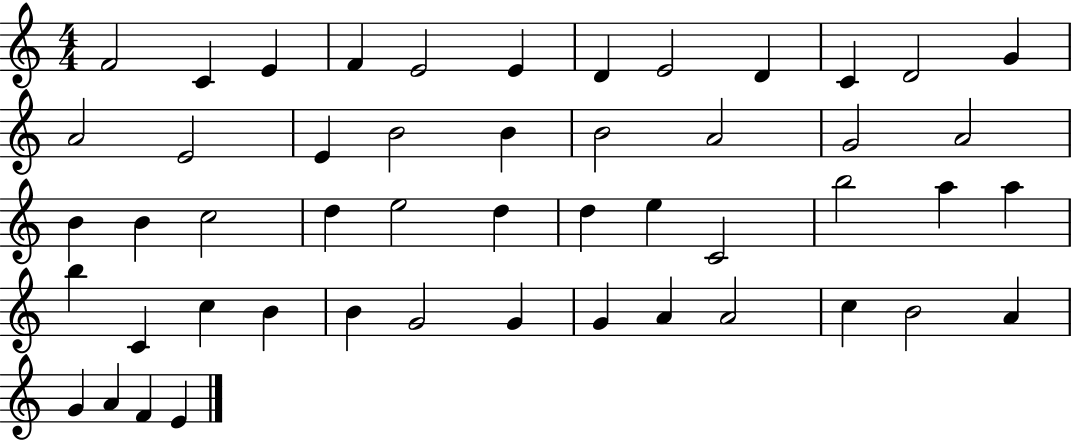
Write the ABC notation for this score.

X:1
T:
M:4/4
L:1/8
K:C
F4 C2 E2 | F2 E4 E2 | D2 E4 D2 | C2 D4 G2 |
A4 E4 | E2 B4 B2 | B4 A4 | G4 A4 |
B2 B2 c4 | d2 e4 d2 | d2 e2 C4 | b4 a2 a2 |
b2 C2 c2 B2 | B2 G4 G2 | G2 A2 A4 | c2 B4 A2 |
G2 A2 F2 E2 |]